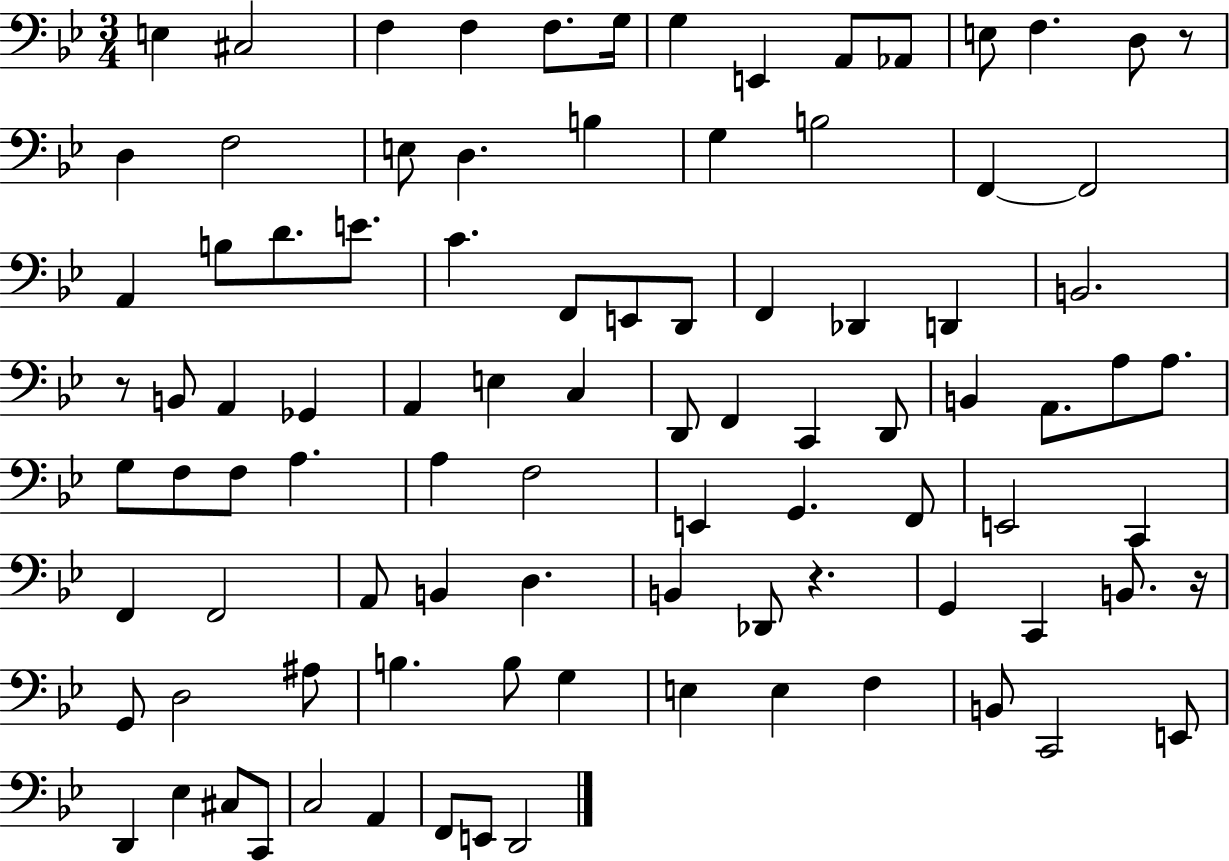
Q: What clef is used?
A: bass